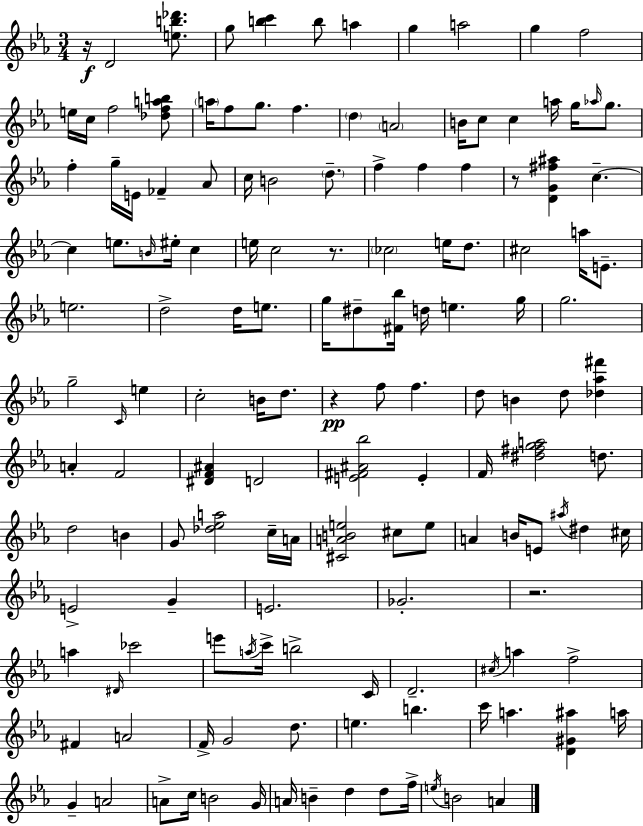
R/s D4/h [E5,B5,Db6]/e. G5/e [B5,C6]/q B5/e A5/q G5/q A5/h G5/q F5/h E5/s C5/s F5/h [Db5,F5,A5,B5]/e A5/s F5/e G5/e. F5/q. D5/q A4/h B4/s C5/e C5/q A5/s G5/s {Ab5/s} G5/e. F5/q G5/s E4/s Fb4/q Ab4/e C5/s B4/h D5/e. F5/q F5/q F5/q R/e [D4,G4,F#5,A#5]/q C5/q. C5/q E5/e. {B4/s} E#5/s C5/q E5/s C5/h R/e. Cb5/h E5/s D5/e. C#5/h A5/s E4/e. E5/h. D5/h D5/s E5/e. G5/s D#5/e [F#4,Bb5]/s D5/s E5/q. G5/s G5/h. G5/h {C4/s} E5/q C5/h B4/s D5/e. R/q F5/e F5/q. D5/e B4/q D5/e [Db5,Ab5,F#6]/q A4/q F4/h [D#4,F4,A#4]/q D4/h [E4,F#4,A#4,Bb5]/h E4/q F4/s [D#5,F#5,G5,A5]/h D5/e. D5/h B4/q G4/e [Db5,Eb5,A5]/h C5/s A4/s [C#4,A4,B4,E5]/h C#5/e E5/e A4/q B4/s E4/e {A#5/s} D#5/q C#5/s E4/h G4/q E4/h. Gb4/h. R/h. A5/q {D#4/s} Cb6/h E6/e {A5/s} C6/s B5/h C4/s D4/h. {C#5/s} A5/q F5/h F#4/q A4/h F4/s G4/h D5/e. E5/q. B5/q. C6/s A5/q. [D4,G#4,A#5]/q A5/s G4/q A4/h A4/e C5/s B4/h G4/s A4/s B4/q D5/q D5/e F5/s {E5/s} B4/h A4/q